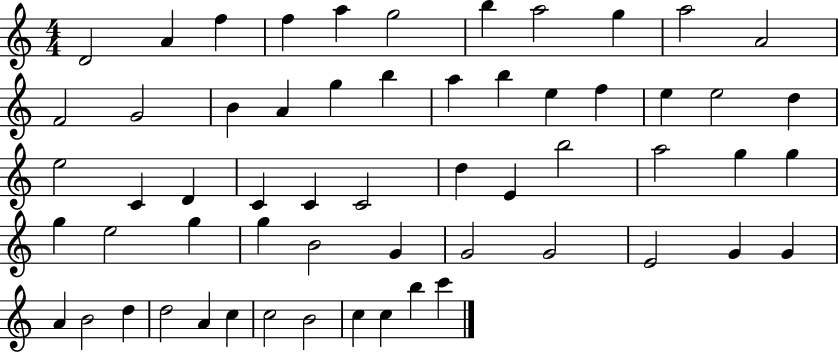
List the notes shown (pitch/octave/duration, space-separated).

D4/h A4/q F5/q F5/q A5/q G5/h B5/q A5/h G5/q A5/h A4/h F4/h G4/h B4/q A4/q G5/q B5/q A5/q B5/q E5/q F5/q E5/q E5/h D5/q E5/h C4/q D4/q C4/q C4/q C4/h D5/q E4/q B5/h A5/h G5/q G5/q G5/q E5/h G5/q G5/q B4/h G4/q G4/h G4/h E4/h G4/q G4/q A4/q B4/h D5/q D5/h A4/q C5/q C5/h B4/h C5/q C5/q B5/q C6/q